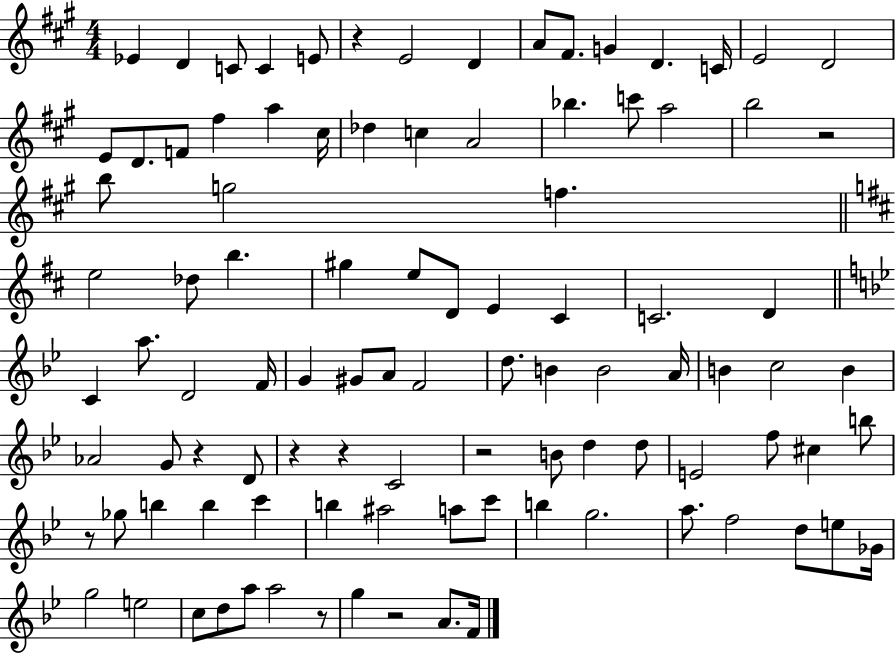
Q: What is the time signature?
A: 4/4